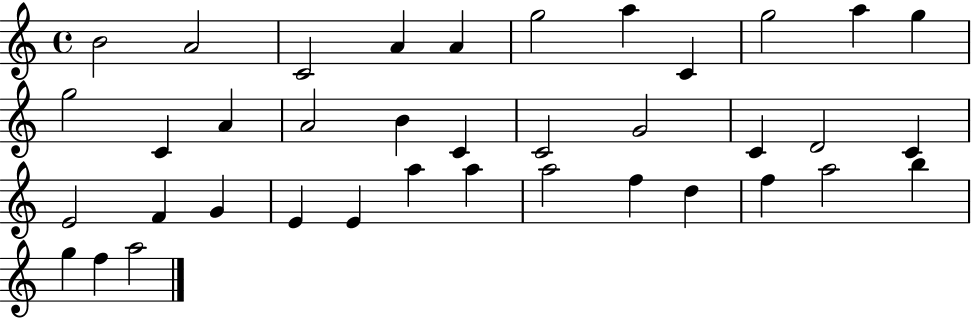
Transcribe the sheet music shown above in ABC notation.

X:1
T:
M:C
L:1/8
K:C
B4 A4 | C4 A2 A2 | g4 a2 C2 | g4 a2 g2 |
g4 C2 A2 | A4 B2 C2 | C4 G4 | C2 D4 C2 |
E4 F2 G2 | E2 E2 a2 a2 | a4 f2 d2 | f2 a4 b2 |
g2 f2 a4 |]